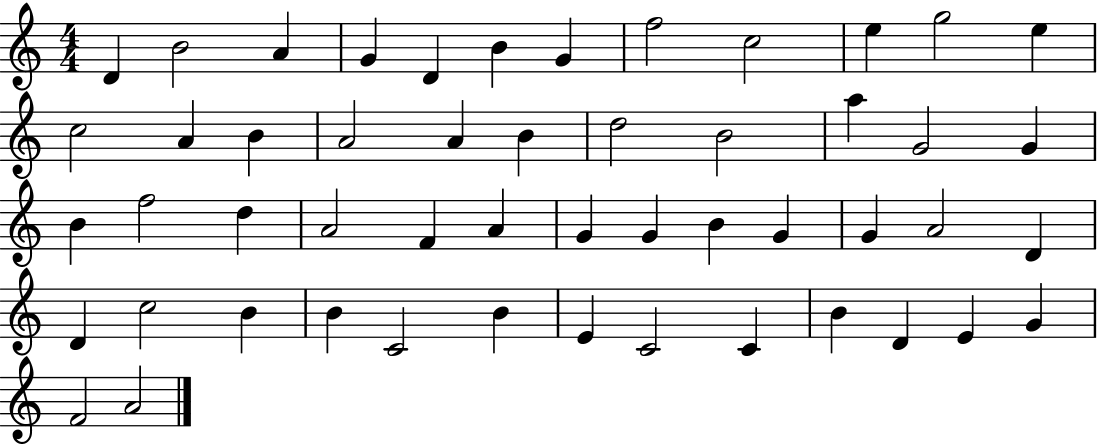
D4/q B4/h A4/q G4/q D4/q B4/q G4/q F5/h C5/h E5/q G5/h E5/q C5/h A4/q B4/q A4/h A4/q B4/q D5/h B4/h A5/q G4/h G4/q B4/q F5/h D5/q A4/h F4/q A4/q G4/q G4/q B4/q G4/q G4/q A4/h D4/q D4/q C5/h B4/q B4/q C4/h B4/q E4/q C4/h C4/q B4/q D4/q E4/q G4/q F4/h A4/h